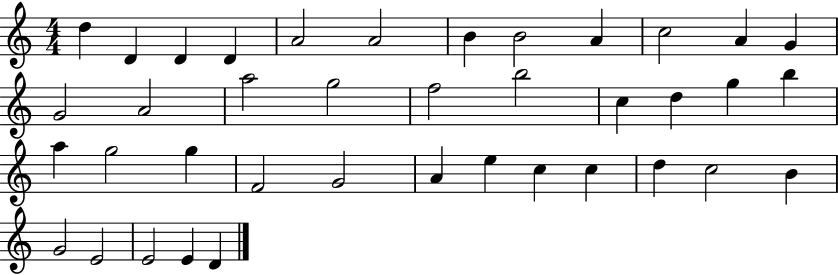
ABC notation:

X:1
T:
M:4/4
L:1/8
K:C
d2 D2 D2 D2 | A4 A4 | B2 B4 A2 | c4 A2 G2 |
G4 A4 | a4 g4 | f4 b4 | c2 d2 g2 b2 |
a2 g4 g2 | F4 G4 | A2 e2 c2 c2 | d2 c4 B2 |
G4 E4 | E4 E2 D2 |]